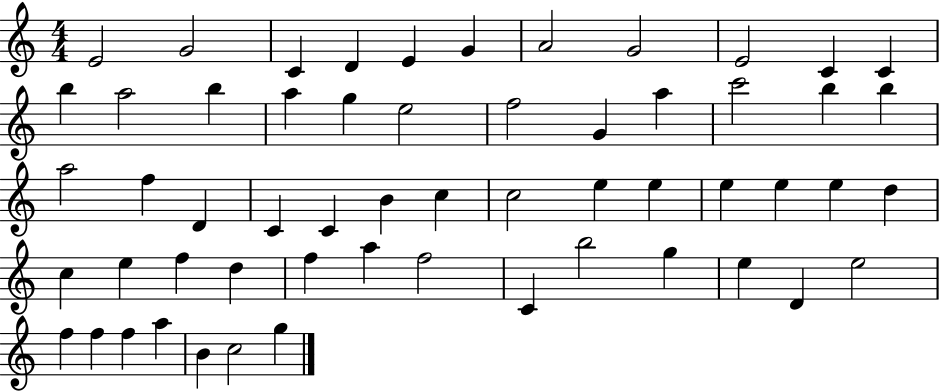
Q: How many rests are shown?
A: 0